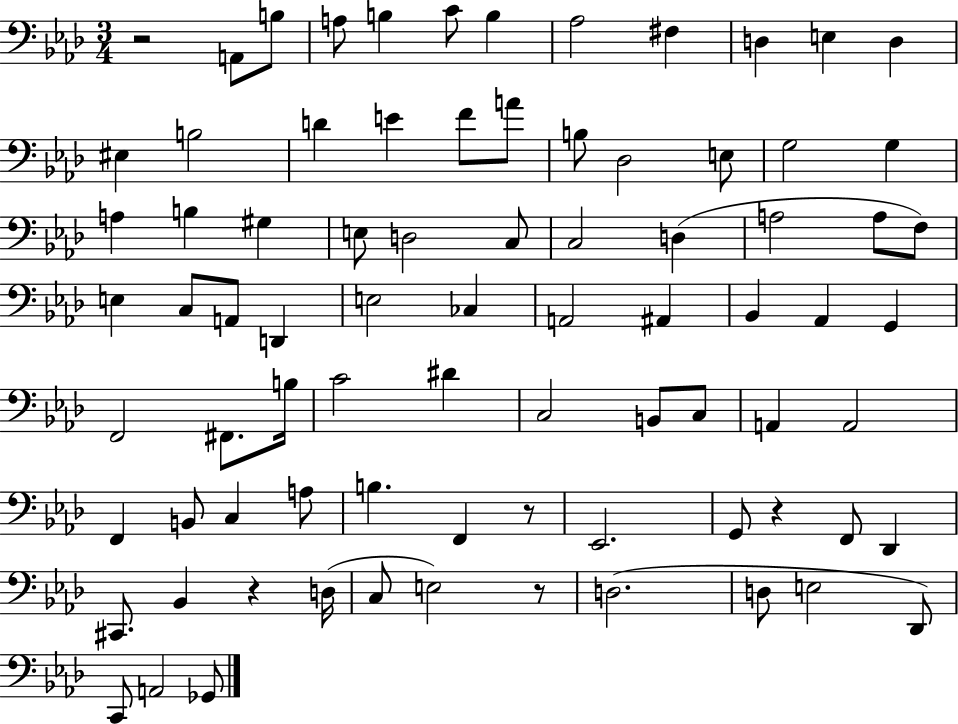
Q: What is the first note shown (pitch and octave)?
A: A2